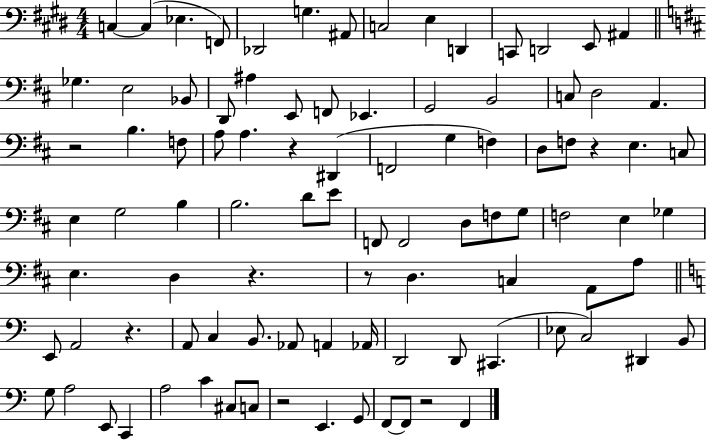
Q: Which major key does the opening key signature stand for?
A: E major